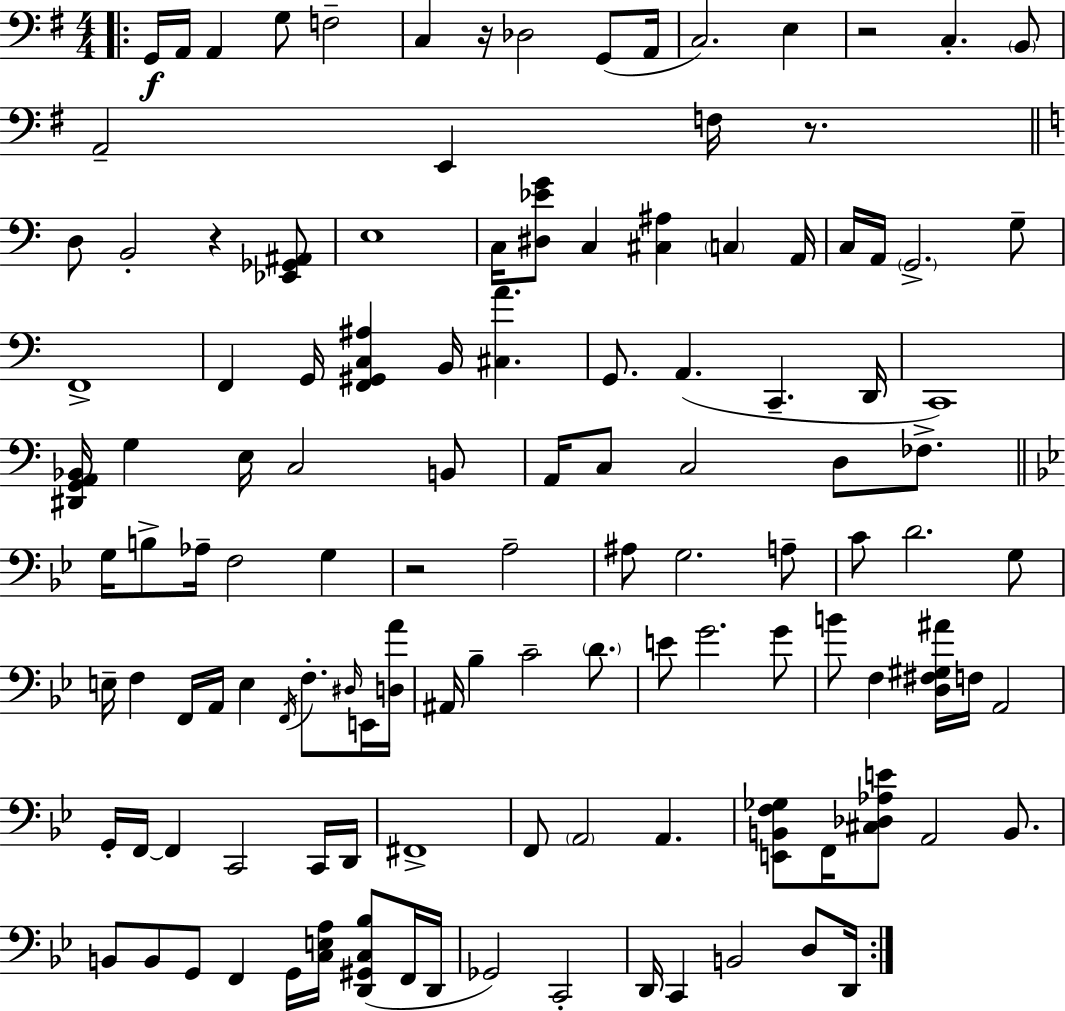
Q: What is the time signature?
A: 4/4